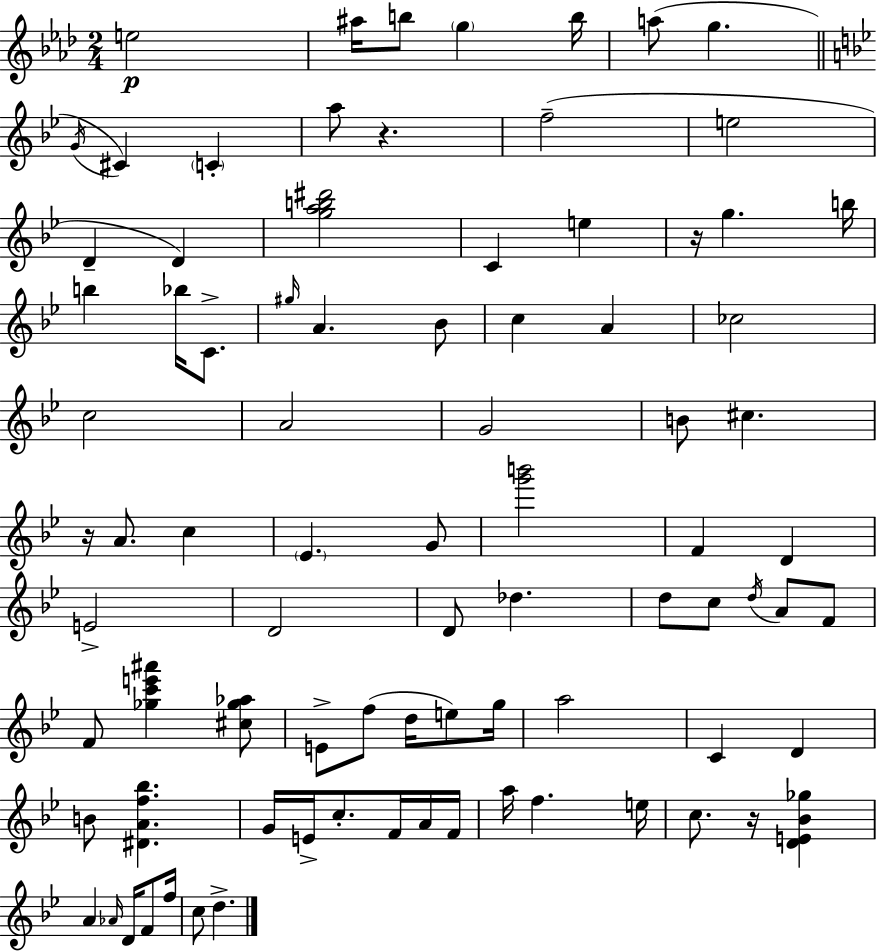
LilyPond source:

{
  \clef treble
  \numericTimeSignature
  \time 2/4
  \key f \minor
  e''2\p | ais''16 b''8 \parenthesize g''4 b''16 | a''8( g''4. | \bar "||" \break \key bes \major \acciaccatura { g'16 }) cis'4 \parenthesize c'4-. | a''8 r4. | f''2--( | e''2 | \break d'4-- d'4) | <g'' a'' b'' dis'''>2 | c'4 e''4 | r16 g''4. b''16 | \break b''4 bes''16 c'8.-> | \grace { gis''16 } a'4. bes'8 | c''4 a'4 | ces''2 | \break c''2 | a'2 | g'2 | b'8 cis''4. | \break r16 a'8. c''4 | \parenthesize ees'4. g'8 | <g''' b'''>2 | f'4 d'4 | \break e'2-> | d'2 | d'8 des''4. | d''8 c''8 \acciaccatura { d''16 } a'8 f'8 | \break f'8 <ges'' c''' e''' ais'''>4 <cis'' ges'' aes''>8 | e'8-> f''8( d''16 e''8) g''16 | a''2 | c'4 d'4 | \break b'8 <dis' a' f'' bes''>4. | g'16 e'16-> c''8.-. f'16 a'16 f'16 | a''16 f''4. e''16 | c''8. r16 <d' e' bes' ges''>4 | \break a'4 \grace { aes'16 } d'16 f'8 f''16 | c''8 d''4.-> | \bar "|."
}